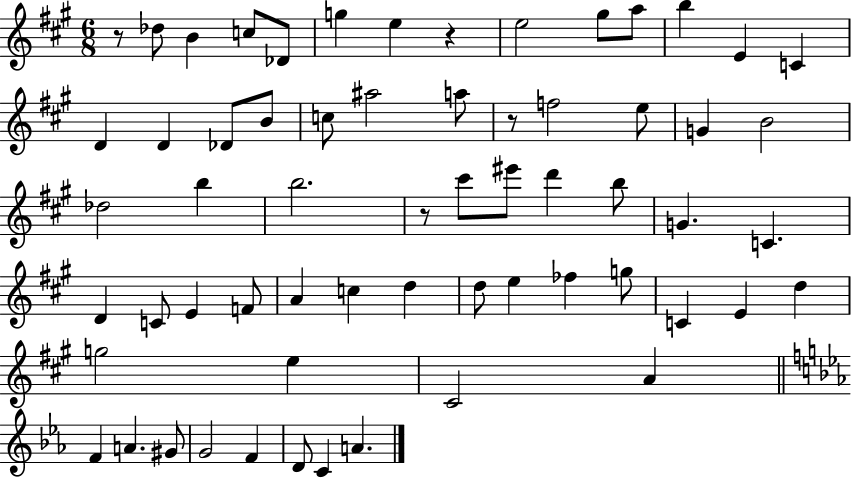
X:1
T:
M:6/8
L:1/8
K:A
z _d B2 =c _D | =g2 e2 z2 | e4 g a | b2 E2 =C2 |
D2 D2 _D B | =c ^a4 =a | z =f4 e | =G2 B4 |
_d4 b2 | b6 | z c' ^e' d'2 b | =G3 =C3 |
D2 =C E2 =F | A2 =c2 d2 | d e2 _f2 =g | =C2 E2 d2 |
=g4 e2 | C4 A2 ||
K:Eb
F2 =A3 ^G | G4 F2 | D C2 =A3 |]